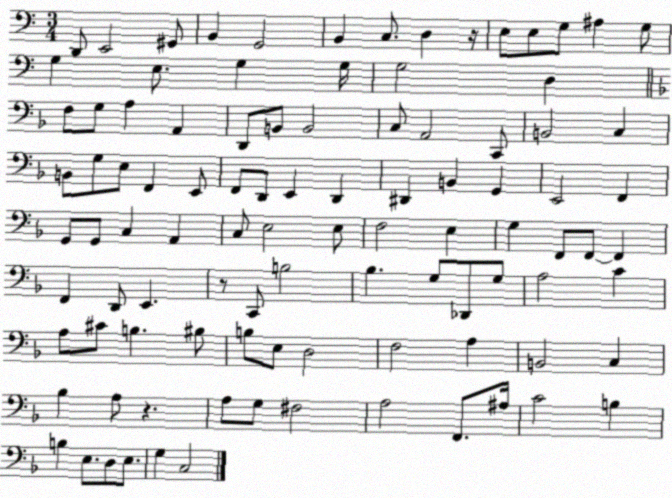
X:1
T:
M:3/4
L:1/8
K:C clef=bass
D,, E,,4 ^G,, | B,,2 G,,4 | B,,2 C,3/2 D,2 z/2 | E, E, G, ^A,2 G, |
G,2 E,3/2 G,2 G,/2 | G,4 D,2 ||
K:F clef=bass
F, G, A,2 A,,2 | D,, =B,, =B,,4 | C, A,,4 C,, | =B,,4 C,2 |
=B,, G, E, F,,2 E,, | F,, D,, E,,2 D,,2 | ^D,,2 =B,,2 G,,2 | E,,4 F,,2 |
G,, G,, C,2 A,,2 | C, E,4 E, | F,4 E,2 | G,2 F,, F,,- F,,2 |
F,,2 D,, E,,3 | z C,, =B,4 | B,3 G, _D,, G, | A,4 C2 |
A, ^C =B,3 ^B, | =B, E, D,4 | F,4 A,2 | =B,,4 C,2 |
B,2 A, z3 | A, G, ^F,4 | A,4 F,,3/2 ^A,/2 | C4 =B,2 |
=B,2 E,3/2 D, E,3/2 | G,2 C,4 |]